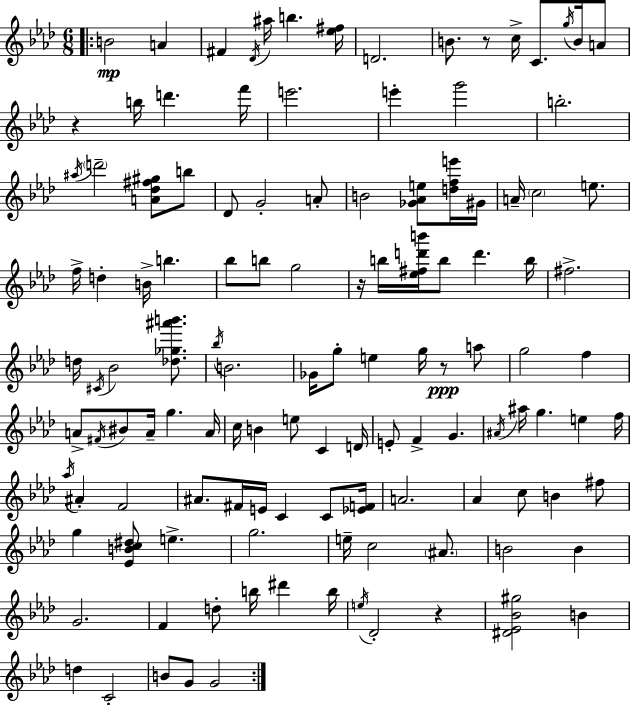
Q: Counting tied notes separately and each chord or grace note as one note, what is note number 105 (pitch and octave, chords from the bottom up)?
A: F4